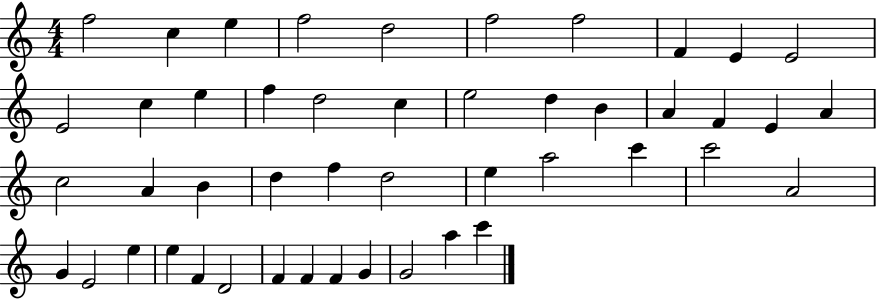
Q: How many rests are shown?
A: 0